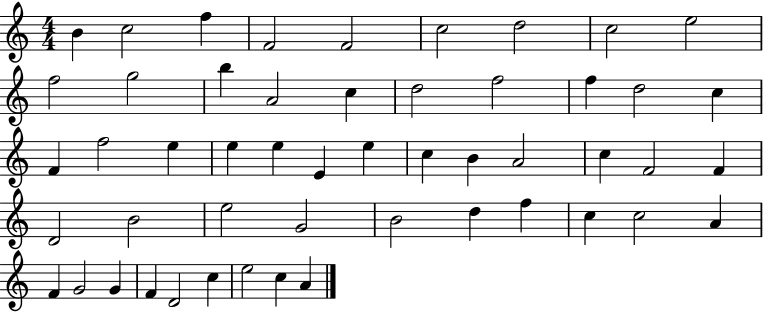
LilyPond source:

{
  \clef treble
  \numericTimeSignature
  \time 4/4
  \key c \major
  b'4 c''2 f''4 | f'2 f'2 | c''2 d''2 | c''2 e''2 | \break f''2 g''2 | b''4 a'2 c''4 | d''2 f''2 | f''4 d''2 c''4 | \break f'4 f''2 e''4 | e''4 e''4 e'4 e''4 | c''4 b'4 a'2 | c''4 f'2 f'4 | \break d'2 b'2 | e''2 g'2 | b'2 d''4 f''4 | c''4 c''2 a'4 | \break f'4 g'2 g'4 | f'4 d'2 c''4 | e''2 c''4 a'4 | \bar "|."
}